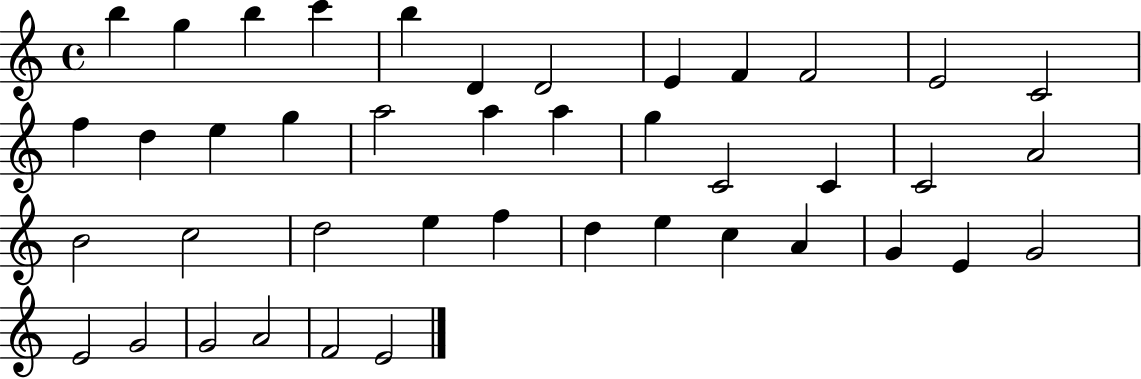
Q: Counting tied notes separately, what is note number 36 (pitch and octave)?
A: G4